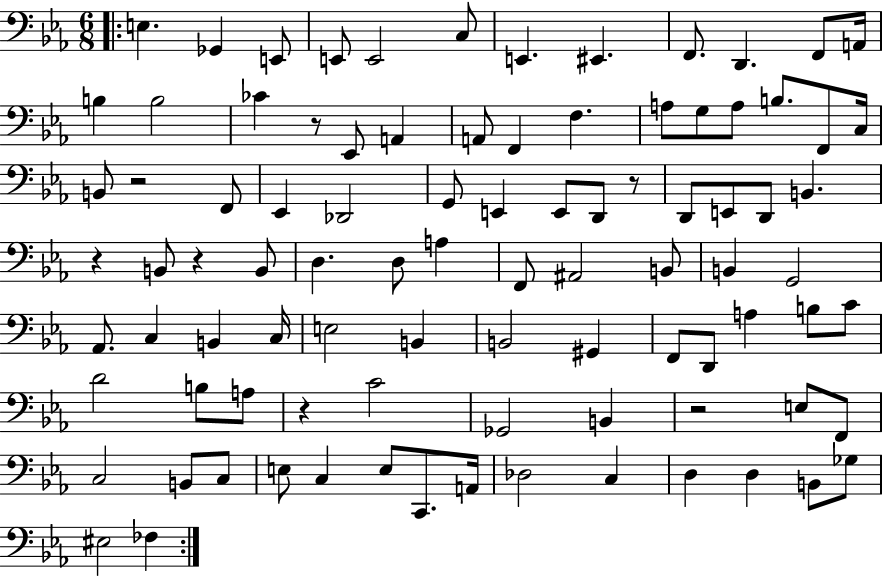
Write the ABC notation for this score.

X:1
T:
M:6/8
L:1/8
K:Eb clef=bass
|: =E,3 _G,,2 =E,, | =E,, =E,,4 C, | =E,,3 ^E,,3 | F,,3/2 D,,3 F,, =A,,/2 |
=B,2 =B,4 | _C2 z E,, =A,,2 | =A,, F,,2 F,3 | =A, G, =A, =B,3/2 F,, C,/2 |
=B,, z4 F,, | E,,2 _D,,4 | G,, =E,,2 =E,, D,, z | D,, =E,, D,, =B,,3 |
z2 =B,, z2 =B,, | D,3 D, =A,2 | F,, ^A,,4 =B,, | =B,,2 G,,4 |
A,,3/2 C,2 =B,,2 C,/2 | =E,4 =B,,2 | =B,,4 ^G,,2 | F,, D,, =A,2 =B, C |
D4 =B, =A, | z2 C4 | _G,,4 =B,,2 | z4 =E, F,, |
C,4 =B,, C, | =E, C,2 =E, C,,3/2 =A,,/2 | _D,4 C,2 | D,2 D,2 =B,, _G, |
^E,4 _F,2 :|